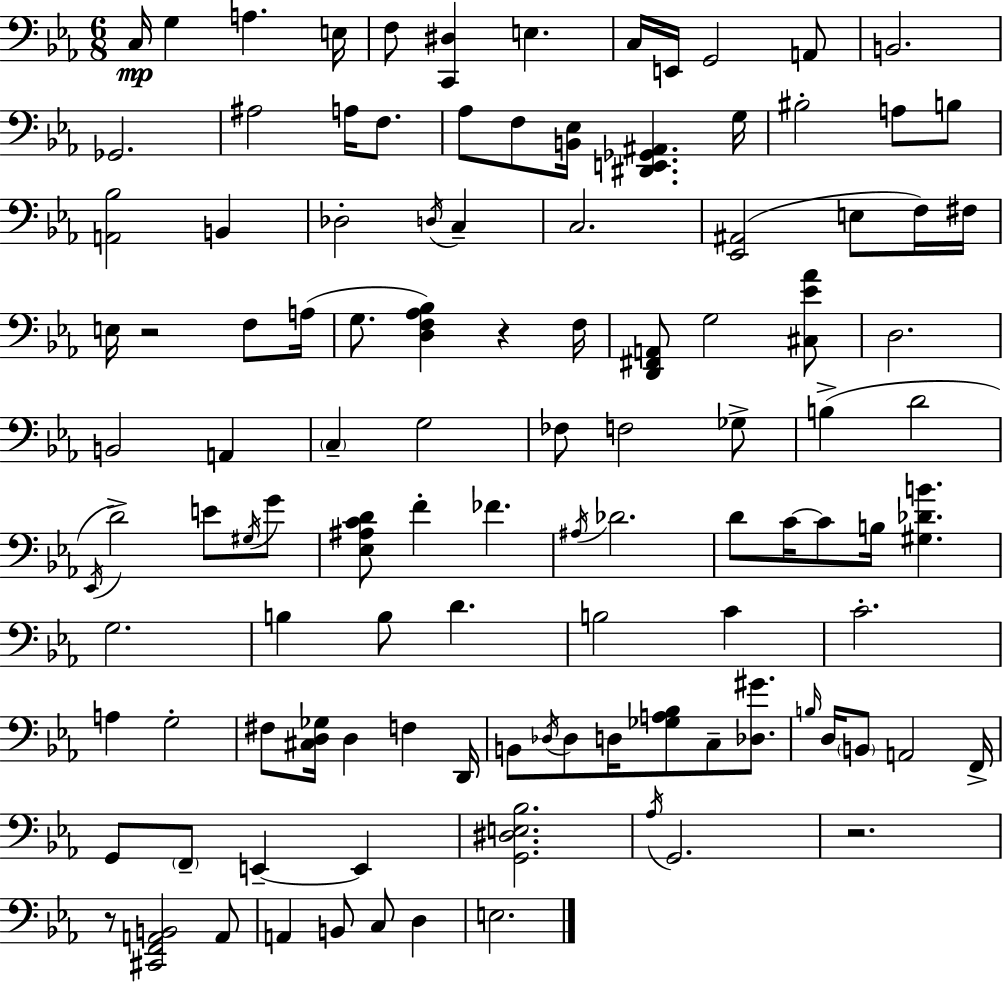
X:1
T:
M:6/8
L:1/8
K:Eb clef=bass
!mp!C,/2 G,2 =A,3 =E,/2 | F, [C,,^D,]2 =E,3 | C,/2 =E,,/2 G,,4 =A,, | =B,,6 |
_G,,6 | ^A,4 =A,/2 F,3/2 | A, F, [=B,,E,]/2 [^D,,=E,,_G,,^A,,]3 =G,/2 | .^B,4 =A, =B, |
[=A,,B,]4 =B,,2 | ._D,4 {/=D,/2} !tenuto!C,2 | C,6 | ([E,,^A,,]4 =E, F,/2) ^F,/2 |
=E,/2 z4 F, (=A,/2 | G,3/2 [D,F,A,B,]2) z2 F,/2 | [D,,^F,,=A,,] G,4 [^C,E_A] | D,6 |
=B,,4 =A,,2 | !tenuto!C,2 G,4 | _F, =F,4 !accent!_G, | (!accent!=B,2 D4 |
{/E,,/2} !accent!D4) =E {/^G,/2} =G | [E,^A,CD] .F2 _F3 | {/^A,/2} _D6 | D C/2- C =B,/2 [^G,_D=B]3 |
G,6 | =B,2 =B, D3 | =B,4 C2 | .C6 |
=A,2 .G,4 | ^F, [^C,D,_G,]/2 D,2 =F,2 D,,/2 | =B,, {/_D,/2} _D, =D,/2 [_G,=A,_B,] !tenuto!C, [_D,^G]3/2 | {=B,/2} D,/2 =B,, =A,,4 !accent!F,,/2 |
G,, !tenuto!F,, !tenuto!=E,,2- =E,,2 | [G,,^D,=E,B,]6 | {/A,/2} G,,6 | z6 |
z [^C,,F,,=A,,=B,,]4 =A,, | =A,,2 =B,, C, D,2 | =E,6 |]